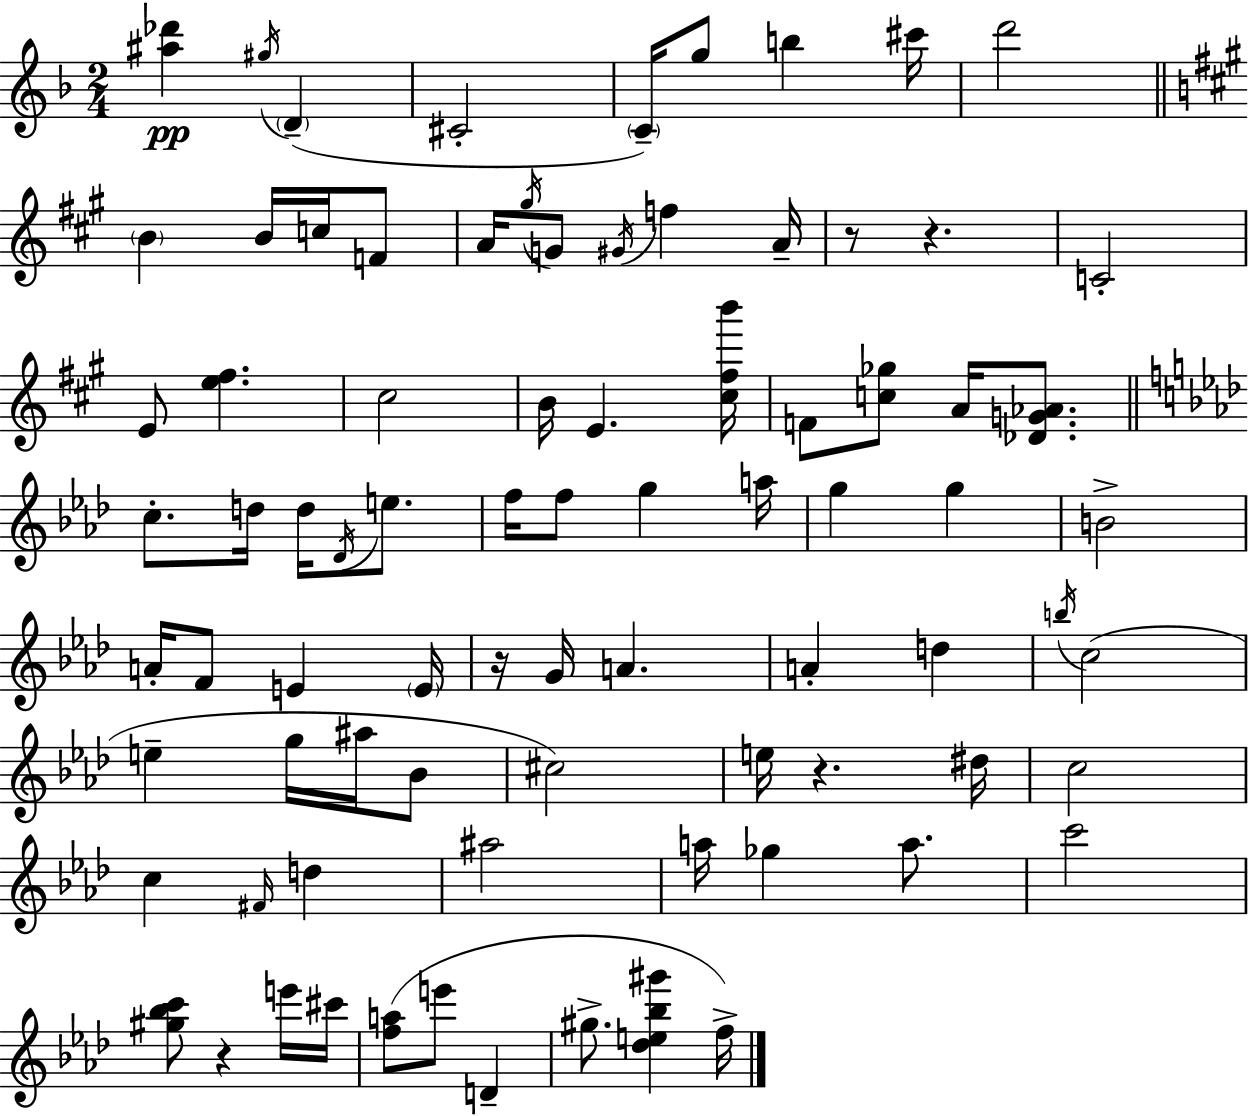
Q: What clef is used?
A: treble